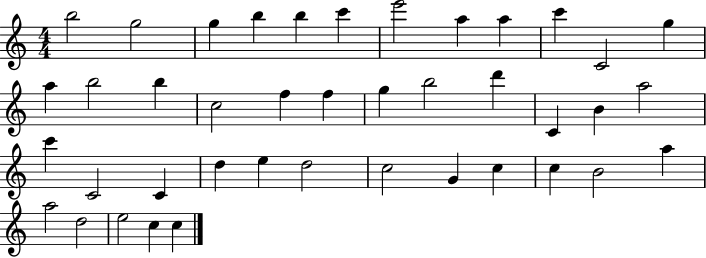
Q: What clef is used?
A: treble